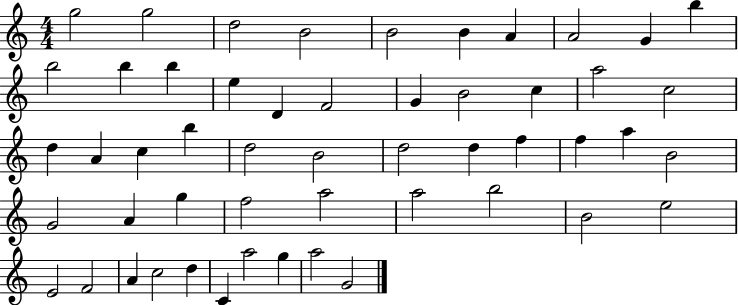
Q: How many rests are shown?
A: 0